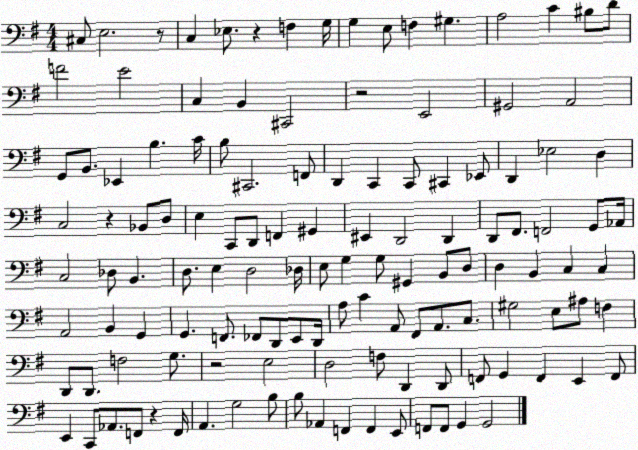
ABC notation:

X:1
T:
M:4/4
L:1/8
K:G clef=bass
^C, E,6 z | C,2 _E,3/2 z2 =F,2 G,/2 | G,2 E, =F,2 ^G,3 | A,4 C2 ^B, D |
=F4 E4 | C,2 B,,2 ^C,,4 | z4 E,,4 | ^G,,4 A,,4 |
G,, B,,3/2 _E,,2 B,3 C/2 | B, ^C,,6 =F,, | D,,2 C,,2 C,, ^C,,2 _E,, | D,,2 _E,4 D,2 |
C,4 z2 _B,, D, | E,2 C,, D,, =F,,2 ^G,,2 | ^E,,2 D,,4 D,,2 | D,, F,,3/2 =F,,4 G,, _A,,/2 |
C,4 _D, B,,3 | D,3/2 E,2 D,4 _D,/2 | E, G,2 G, ^G,,2 B,, D, | D,2 B,,2 C,2 C,2 |
A,,4 B,,2 G,,2 | G,,3 =F,,3/2 _F,, D,, E,, D,,/2 | A, C2 A,, F,, A,,3/2 C,3/2 | ^G,4 E, ^A, =F,2 |
D,, D,,3/2 =F,4 G,3/2 | z4 E,4 | D,4 =F, D,,2 D,, | =F,, G,,2 =F,,2 E,,2 =F,, |
E,,2 C,, _A,,3/2 =F,, z2 =F,,/2 | A,,3 G,4 B, | B, _A,,2 =F,,2 =F,,2 E,, | =F,, =F,, G,,2 G,,4 |]